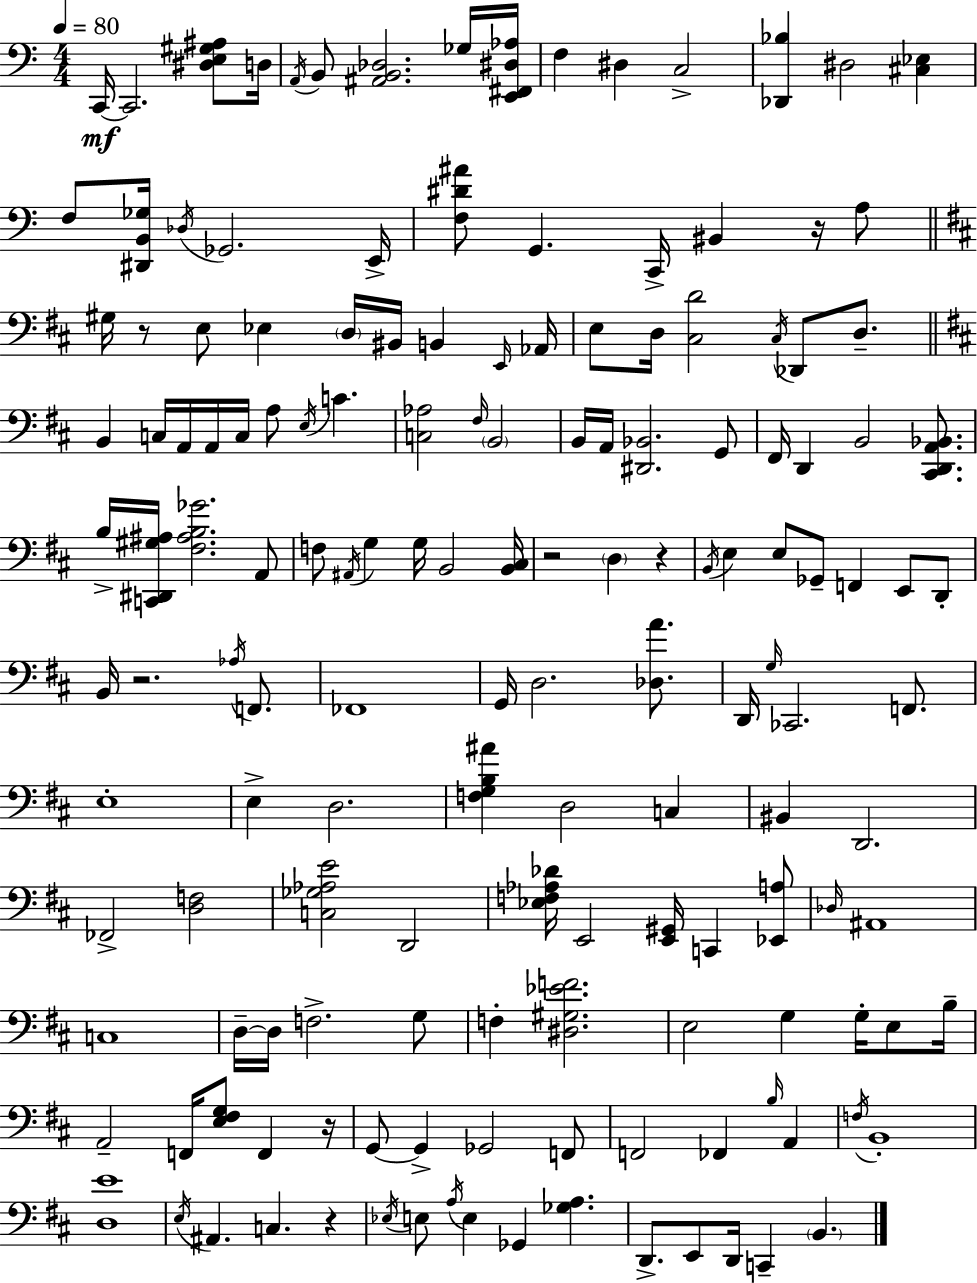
{
  \clef bass
  \numericTimeSignature
  \time 4/4
  \key c \major
  \tempo 4 = 80
  c,16~\mf c,2. <dis e gis ais>8 d16 | \acciaccatura { a,16 } b,8 <ais, b, des>2. ges16 <e, fis, dis aes>16 | f4 dis4 c2-> | <des, bes>4 dis2 <cis ees>4 | \break f8 <dis, b, ges>16 \acciaccatura { des16 } ges,2. e,16-> | <f dis' ais'>8 g,4. c,16-> bis,4 r16 a8 | \bar "||" \break \key d \major gis16 r8 e8 ees4 \parenthesize d16 bis,16 b,4 \grace { e,16 } aes,16 | e8 d16 <cis d'>2 \acciaccatura { cis16 } des,8 d8.-- | \bar "||" \break \key d \major b,4 c16 a,16 a,16 c16 a8 \acciaccatura { e16 } c'4. | <c aes>2 \grace { fis16 } \parenthesize b,2 | b,16 a,16 <dis, bes,>2. g,8 | fis,16 d,4 b,2 <cis, d, a, bes,>8. | \break b16-> <c, dis, gis ais>16 <fis ais b ges'>2. a,8 | f8 \acciaccatura { ais,16 } g4 g16 b,2 <b, cis>16 | r2 \parenthesize d4 r4 | \acciaccatura { b,16 } e4 e8 ges,8-- f,4 e,8 d,8-. | \break b,16 r2. \acciaccatura { aes16 } f,8. | fes,1 | g,16 d2. <des a'>8. | d,16 \grace { g16 } ces,2. f,8. | \break e1-. | e4-> d2. | <f g b ais'>4 d2 c4 | bis,4 d,2. | \break fes,2-> <d f>2 | <c ges aes e'>2 d,2 | <ees f aes des'>16 e,2 <e, gis,>16 c,4 <ees, a>8 | \grace { des16 } ais,1 | \break c1 | d16--~ d16 f2.-> g8 | f4-. <dis gis ees' f'>2. | e2 g4 g16-. e8 b16-- | \break a,2-- f,16 <e fis g>8 f,4 r16 | g,8~ g,4-> ges,2 f,8 | f,2 fes,4 \grace { b16 } a,4 | \acciaccatura { f16 } b,1-. | \break <d e'>1 | \acciaccatura { e16 } ais,4. c4. r4 | \acciaccatura { ees16 } e8 \acciaccatura { a16 } e4 ges,4 <ges a>4. | d,8.-> e,8 d,16 c,4-- \parenthesize b,4. | \break \bar "|."
}